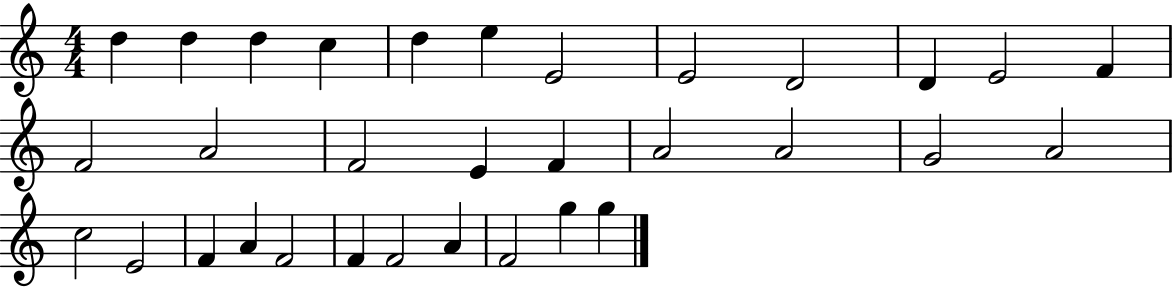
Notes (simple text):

D5/q D5/q D5/q C5/q D5/q E5/q E4/h E4/h D4/h D4/q E4/h F4/q F4/h A4/h F4/h E4/q F4/q A4/h A4/h G4/h A4/h C5/h E4/h F4/q A4/q F4/h F4/q F4/h A4/q F4/h G5/q G5/q